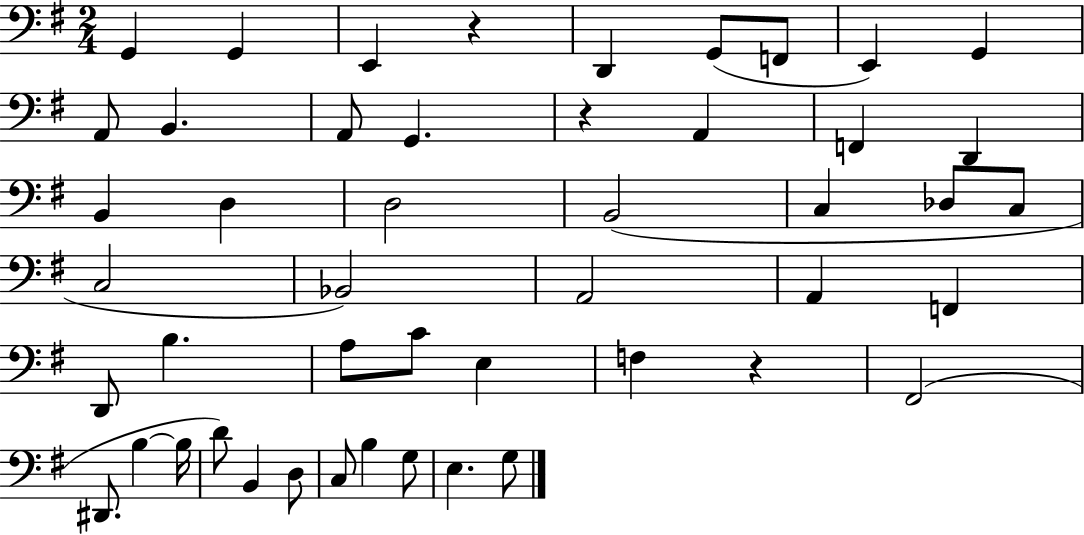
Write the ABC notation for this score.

X:1
T:
M:2/4
L:1/8
K:G clef=bass
G,,2 G,,2 | E,,2 z2 | D,,2 (G,, =F,, | E,,2) G,,2 |
A,, B,,3 | A,, G,,3 | z2 A,,2 | =F,,2 D,,2 |
B,,2 D,2 | D,4 | (B,,4 | C,2 _D, C, |
C,4 | _B,,4) | A,,4 | A,,2 =F,,2 |
D,, B,3 | A, C E,2 | =F,2 z2 | (F,,4 |
^D,,3/2 B,2- B,/2 | D) B,,2 D, | C, B,2 G, | E,3 G, |]